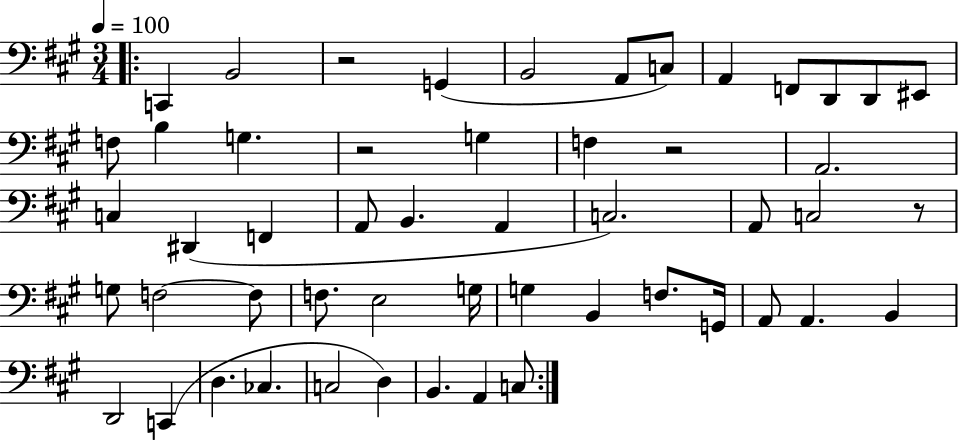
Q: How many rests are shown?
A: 4